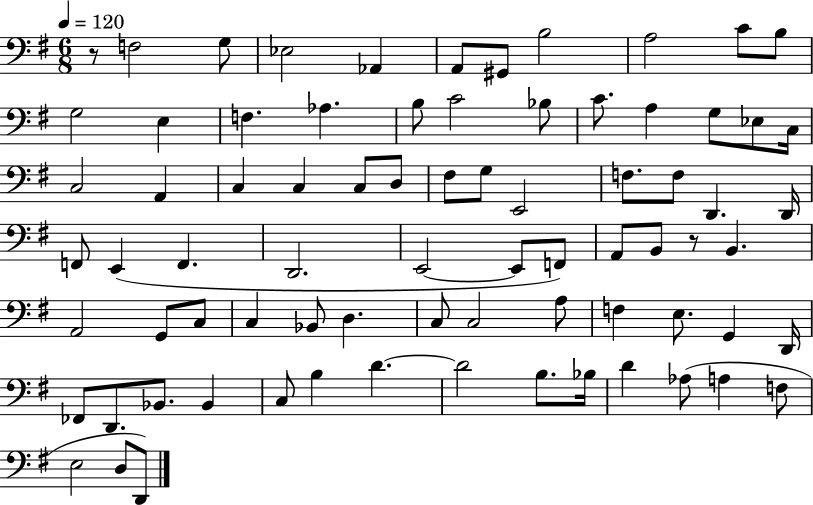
X:1
T:
M:6/8
L:1/8
Q:1/4=120
K:G clef=bass
z =F,4 G, | _E,4 _A,,2 | A,, ^G,, B,4 | A,4 C B, |
G,4 E,2 | =F,3 _A,3 | B, C4 _B, | C3/2 A,2 G, _E, C,/2 |
C,4 A,,2 | C,2 C,2 C, D, | F, G, E,,4 | =F,3/2 =F, D,,3 D,,/2 |
=F,, (E,,2 =F,,3 | D,,6 | E,,4- E,, =F,,) | A,, B,, z B,,3 |
A,,4 G,, C, | C,2 _B,, D,3 | C, C,4 A, | =F,2 E,3/2 G,,2 D,,/2 |
_F,, D,,3/2 _B,,3/2 _B,,2 | C, B,2 D3- | D4 B,3/2 _B,/2 | D2 (_A, =A,2 =F, |
E,4 D, D,,) |]